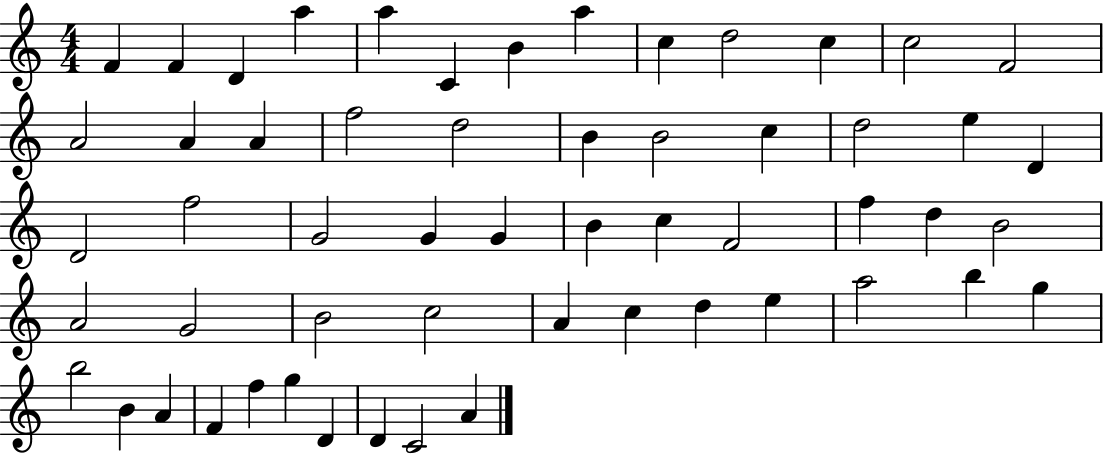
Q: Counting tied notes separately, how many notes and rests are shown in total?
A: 56